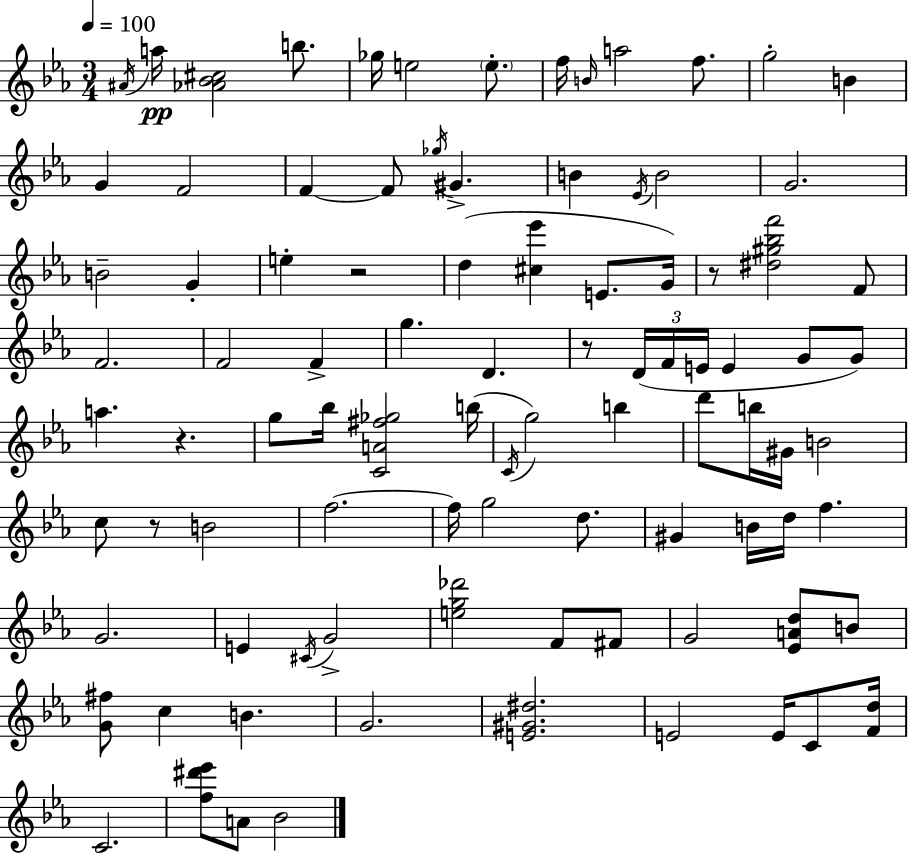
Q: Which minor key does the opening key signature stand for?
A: C minor